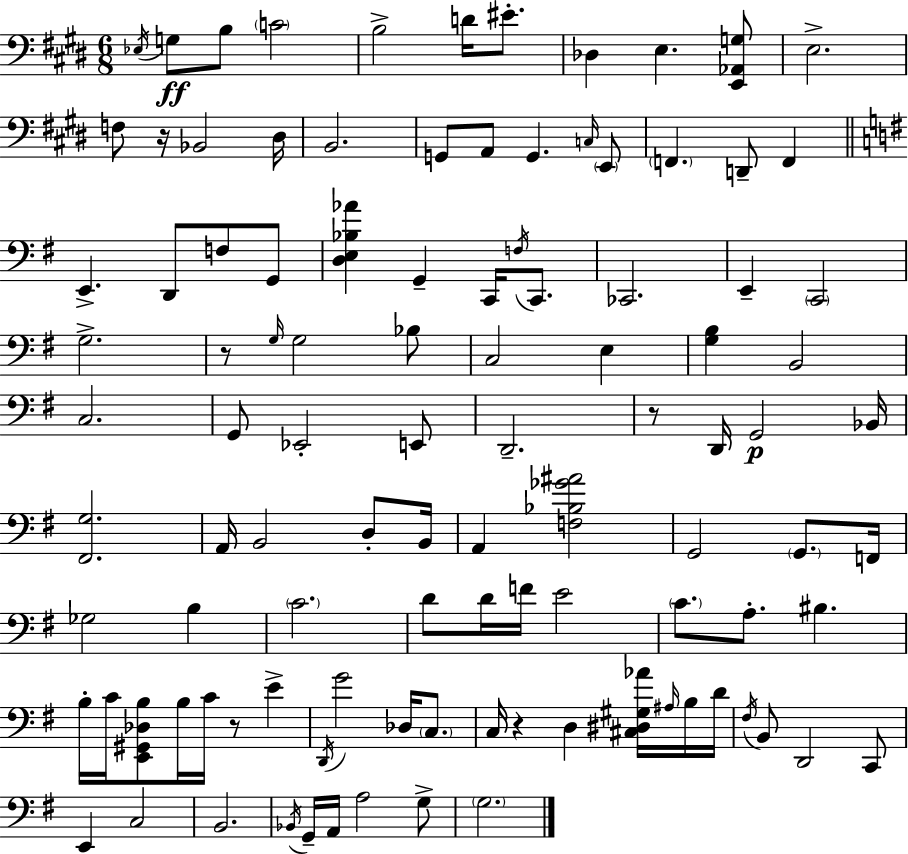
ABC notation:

X:1
T:
M:6/8
L:1/8
K:E clef=bass
{/_E,/2} !ff!=G, B, =C4 | !accent!B,4 =D/2 .^E3/2 | _D,2 E,3 [E,,_A,,=G,] | !accent!E,6 |
=F, z/2 _B,,4 D,/2 | B,,6 | =G,, A,, =G,,3 {=C,/2} E,, | =F,,3 !tenuto!=D,, =F,,2 ||
K:Em clef=bass
!accent!E,,3 D,, =F, G,, | [D,E,_B,_A]2 !tenuto!G,,2 C,,/2 {/=F,/2} C,,3/2 | _C,,6 | !tenuto!E,,2 C,,4 |
!accent!G,6 | z {G,/2} G,4 _B, | C,4 E,2 | [G,B,]2 B,,4 |
C,6 | G,, ._E,,4 =E,, | !tenuto!D,,6 | z D,,/2 !p!G,,4 _B,,/2 |
[F,,G,]6 | A,,/2 B,,4 .D, B,,/2 | A,,2 [=F,_B,_G^A]4 | G,,4 G,,3/2 =F,,/2 |
_G,4 B,2 | C6 | D D/2 =F/2 E4 | C3/2 .A,3/2 ^B,3 |
.B,/2 C/2 [E,,^G,,_D,B,] B,/2 C/2 z !accent!E2 | {/D,,/2} G4 _D,/2 C,3/2 | C,/2 z2 D,2 [^C,^D,^G,_A]/2 {^A,/2} B,/2 =D/2 | {/F,/2} B,, D,,4 C,, |
E,,2 C,4 | B,,6 | {/_B,,/2} !tenuto!G,,/2 A,,/2 A,4 !accent!G, | G,6 |]